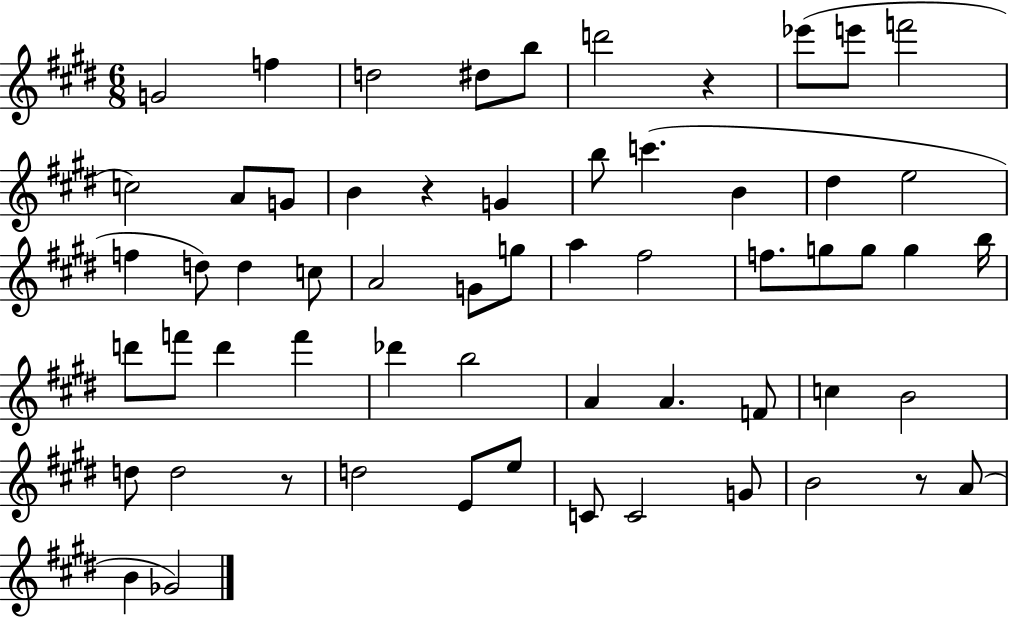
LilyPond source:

{
  \clef treble
  \numericTimeSignature
  \time 6/8
  \key e \major
  g'2 f''4 | d''2 dis''8 b''8 | d'''2 r4 | ees'''8( e'''8 f'''2 | \break c''2) a'8 g'8 | b'4 r4 g'4 | b''8 c'''4.( b'4 | dis''4 e''2 | \break f''4 d''8) d''4 c''8 | a'2 g'8 g''8 | a''4 fis''2 | f''8. g''8 g''8 g''4 b''16 | \break d'''8 f'''8 d'''4 f'''4 | des'''4 b''2 | a'4 a'4. f'8 | c''4 b'2 | \break d''8 d''2 r8 | d''2 e'8 e''8 | c'8 c'2 g'8 | b'2 r8 a'8( | \break b'4 ges'2) | \bar "|."
}